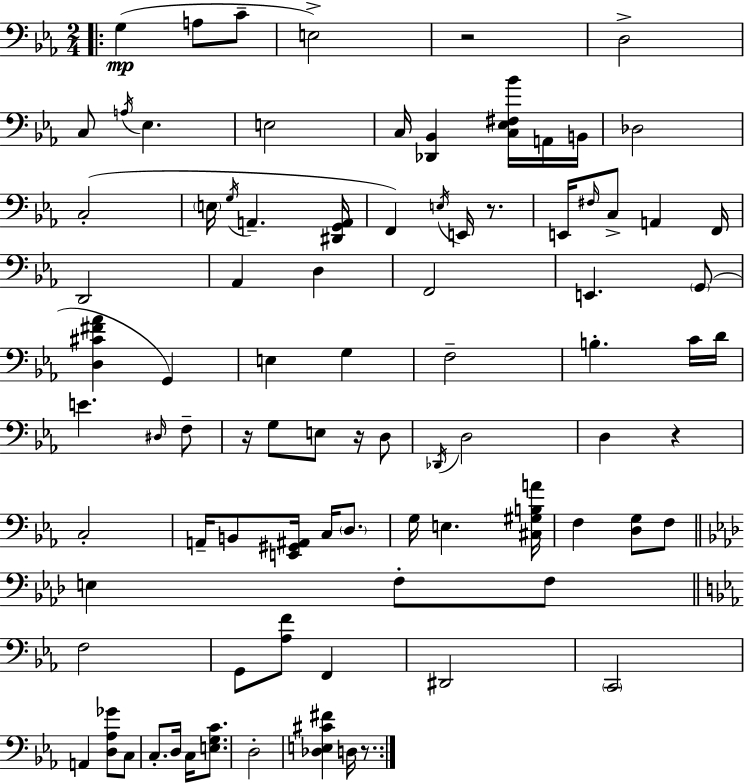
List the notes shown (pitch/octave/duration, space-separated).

G3/q A3/e C4/e E3/h R/h D3/h C3/e {A3/s} Eb3/q. E3/h C3/s [Db2,Bb2]/q [C3,Eb3,F#3,Bb4]/s A2/s B2/s Db3/h C3/h E3/s {G3/s} A2/q. [D#2,G2,A2]/s F2/q {E3/s} E2/s R/e. E2/s {F#3/s} C3/e A2/q F2/s D2/h Ab2/q D3/q F2/h E2/q. G2/e [D3,C#4,F#4,Ab4]/q G2/q E3/q G3/q F3/h B3/q. C4/s D4/s E4/q. {D#3/s} F3/e R/s G3/e E3/e R/s D3/e {Db2/s} D3/h D3/q R/q C3/h A2/s B2/e [E2,G#2,A#2]/s C3/s D3/e. G3/s E3/q. [C#3,G#3,B3,A4]/s F3/q [D3,G3]/e F3/e E3/q F3/e F3/e F3/h G2/e [Ab3,F4]/e F2/q D#2/h C2/h A2/q [D3,Ab3,Gb4]/e C3/e C3/e. D3/s C3/s [E3,G3,C4]/e. D3/h [Db3,E3,C#4,F#4]/q D3/s R/e.